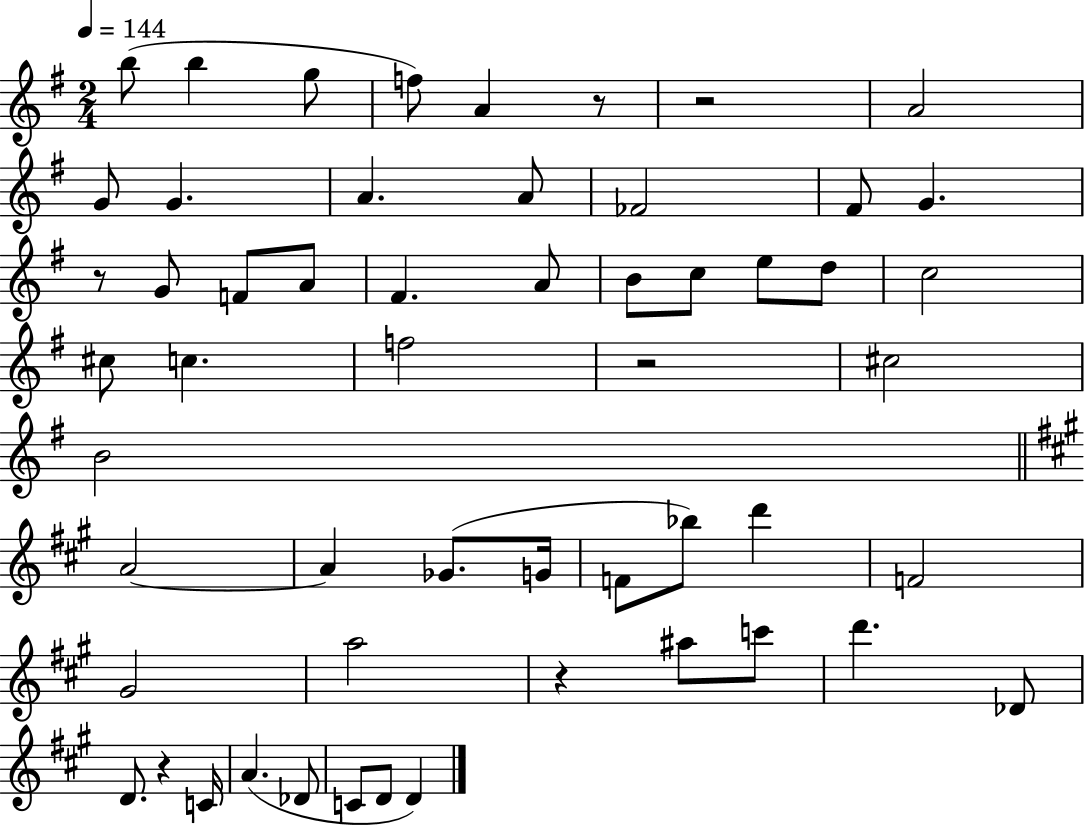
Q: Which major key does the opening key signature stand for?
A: G major